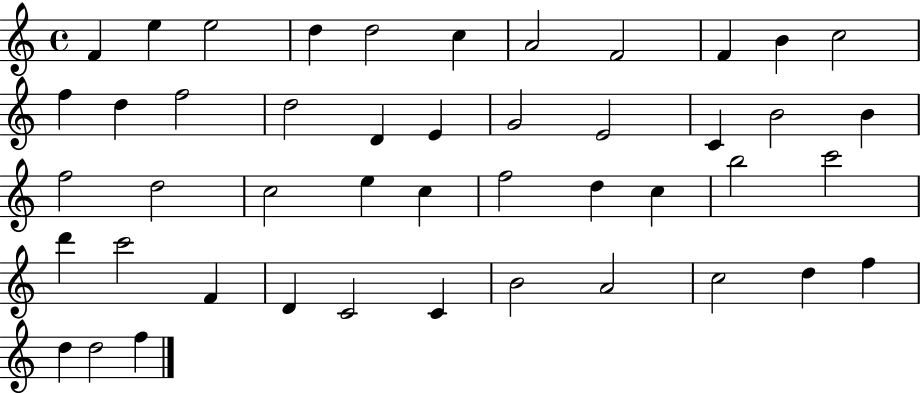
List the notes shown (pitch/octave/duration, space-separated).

F4/q E5/q E5/h D5/q D5/h C5/q A4/h F4/h F4/q B4/q C5/h F5/q D5/q F5/h D5/h D4/q E4/q G4/h E4/h C4/q B4/h B4/q F5/h D5/h C5/h E5/q C5/q F5/h D5/q C5/q B5/h C6/h D6/q C6/h F4/q D4/q C4/h C4/q B4/h A4/h C5/h D5/q F5/q D5/q D5/h F5/q